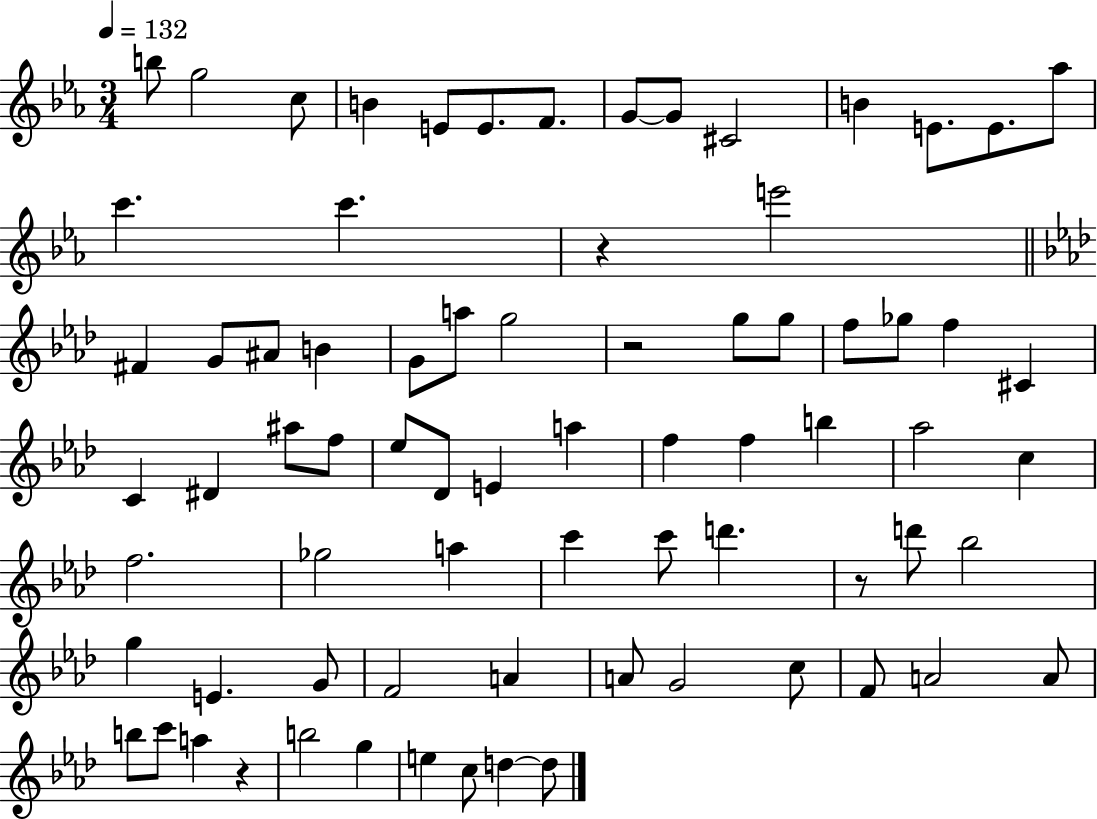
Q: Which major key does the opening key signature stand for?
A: Eb major